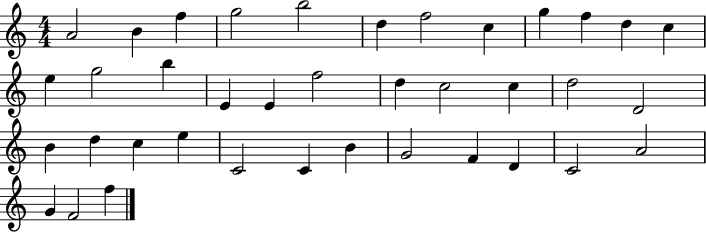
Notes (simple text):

A4/h B4/q F5/q G5/h B5/h D5/q F5/h C5/q G5/q F5/q D5/q C5/q E5/q G5/h B5/q E4/q E4/q F5/h D5/q C5/h C5/q D5/h D4/h B4/q D5/q C5/q E5/q C4/h C4/q B4/q G4/h F4/q D4/q C4/h A4/h G4/q F4/h F5/q